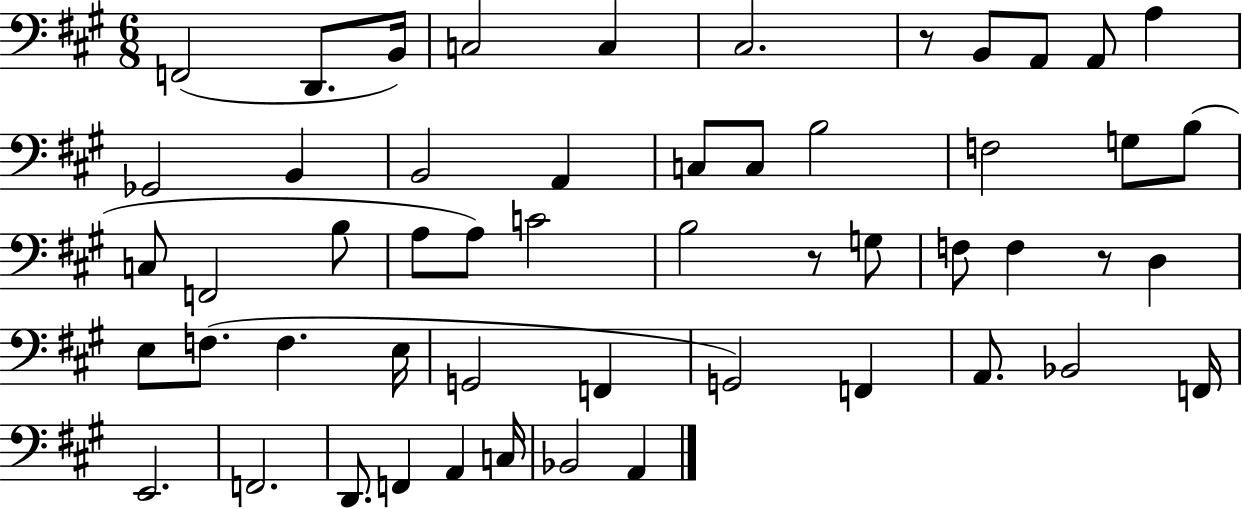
{
  \clef bass
  \numericTimeSignature
  \time 6/8
  \key a \major
  f,2( d,8. b,16) | c2 c4 | cis2. | r8 b,8 a,8 a,8 a4 | \break ges,2 b,4 | b,2 a,4 | c8 c8 b2 | f2 g8 b8( | \break c8 f,2 b8 | a8 a8) c'2 | b2 r8 g8 | f8 f4 r8 d4 | \break e8 f8.( f4. e16 | g,2 f,4 | g,2) f,4 | a,8. bes,2 f,16 | \break e,2. | f,2. | d,8. f,4 a,4 c16 | bes,2 a,4 | \break \bar "|."
}